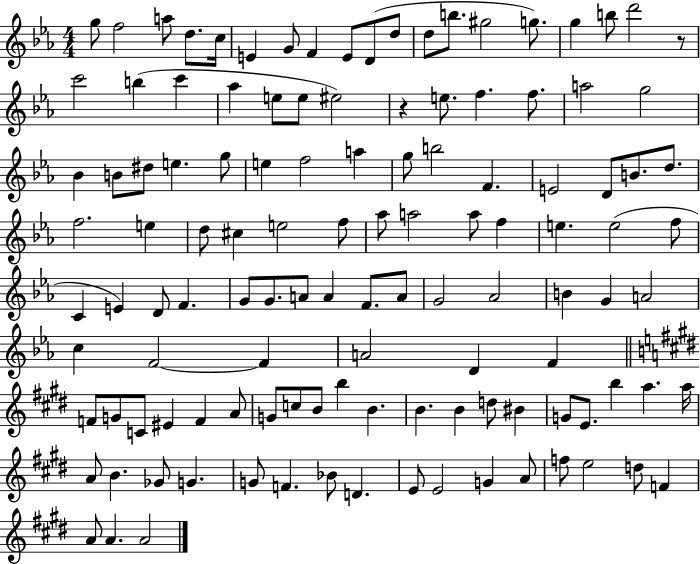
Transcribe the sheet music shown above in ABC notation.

X:1
T:
M:4/4
L:1/8
K:Eb
g f4 =a d3/2 c/2 | =E2 G F2 =E (D d | d =b3/2 ^g4 =g3/2) | g2 =b d'4 z |
c'4 (=b2 c'2 | a2 =e =e ^e4) | z2 =e3/2 f3 f3/2 | =a4 g4 |
B2 =B ^d =e3 g | =e2 f4 =a2 | g =b4 F3 | =E4 D =B3/2 d3/2 |
f6 =e2 | d ^c2 =e4 f | a =a4 =a f2 | =e3 (=e4 f |
C2 =E2) D F3 | G G3/2 =A =A2 F3/2 =A | G4 A4 | =B2 G2 =A4 |
c2 F4- F2 | =A4 D2 F2 ||
K:E
=F =G =C ^E2 =F2 A | =G =c B b2 B3 | B3 B2 =d ^B2 | =G E3/2 b2 a3 a/2 |
A B3 _G =G3 | =G =F3 _B =D3 | E E4 =G2 A | =f e4 =d =F2 |
A A3 A4 |]